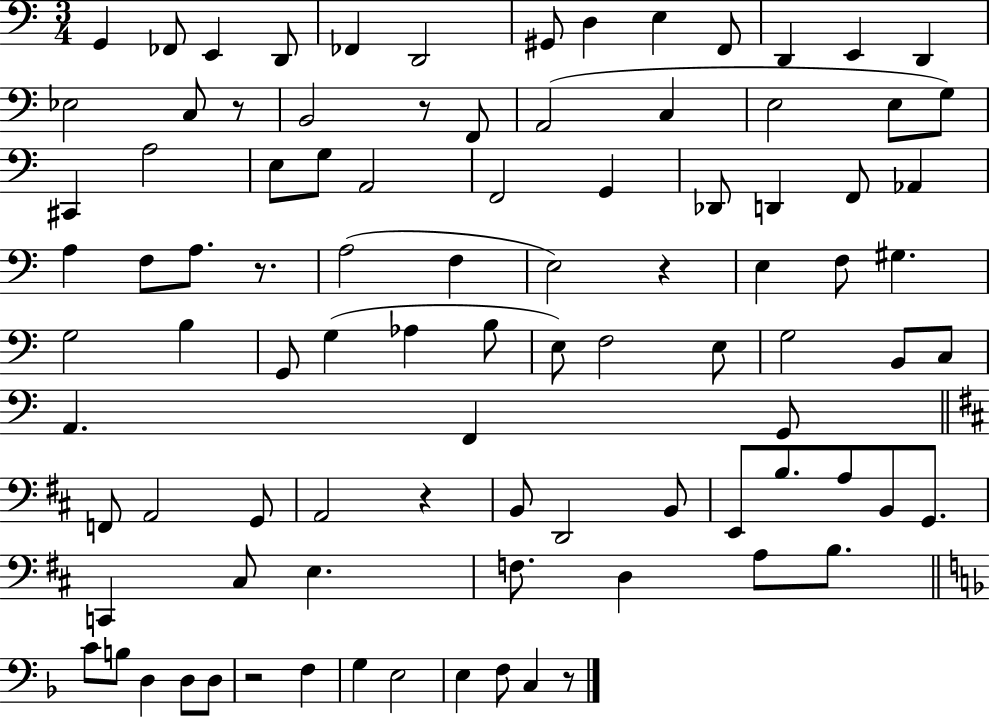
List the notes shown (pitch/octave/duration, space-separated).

G2/q Fb2/e E2/q D2/e Fb2/q D2/h G#2/e D3/q E3/q F2/e D2/q E2/q D2/q Eb3/h C3/e R/e B2/h R/e F2/e A2/h C3/q E3/h E3/e G3/e C#2/q A3/h E3/e G3/e A2/h F2/h G2/q Db2/e D2/q F2/e Ab2/q A3/q F3/e A3/e. R/e. A3/h F3/q E3/h R/q E3/q F3/e G#3/q. G3/h B3/q G2/e G3/q Ab3/q B3/e E3/e F3/h E3/e G3/h B2/e C3/e A2/q. F2/q G2/e F2/e A2/h G2/e A2/h R/q B2/e D2/h B2/e E2/e B3/e. A3/e B2/e G2/e. C2/q C#3/e E3/q. F3/e. D3/q A3/e B3/e. C4/e B3/e D3/q D3/e D3/e R/h F3/q G3/q E3/h E3/q F3/e C3/q R/e